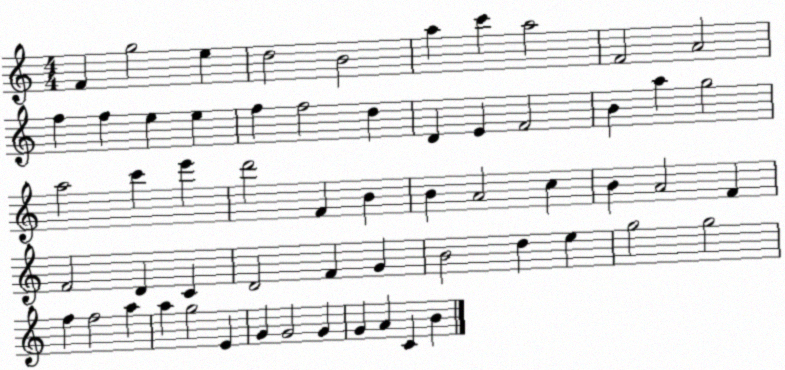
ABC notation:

X:1
T:
M:4/4
L:1/8
K:C
F2 g4 e2 | d4 B4 | a2 c'2 a4 | F4 A4 |
f2 f2 e2 e2 | f2 f4 d2 | D2 E2 F4 | B2 a2 g4 |
a4 c'2 e'2 | d'4 F2 B2 | B2 A4 c2 | B2 A4 F2 |
F4 D2 C2 | D4 F2 G2 | B4 d2 e2 | g4 g4 |
f2 f4 a2 | a2 g4 E2 | G2 G4 G2 | G2 A2 C2 B2 |]